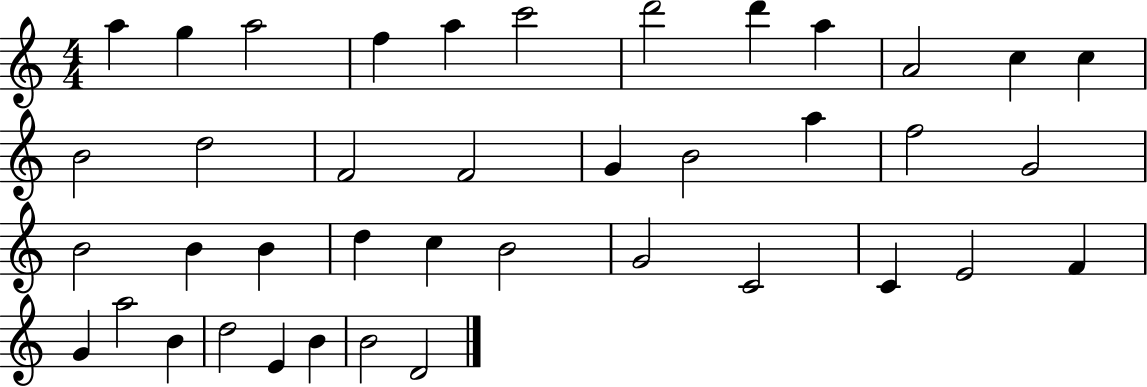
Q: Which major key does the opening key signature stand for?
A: C major